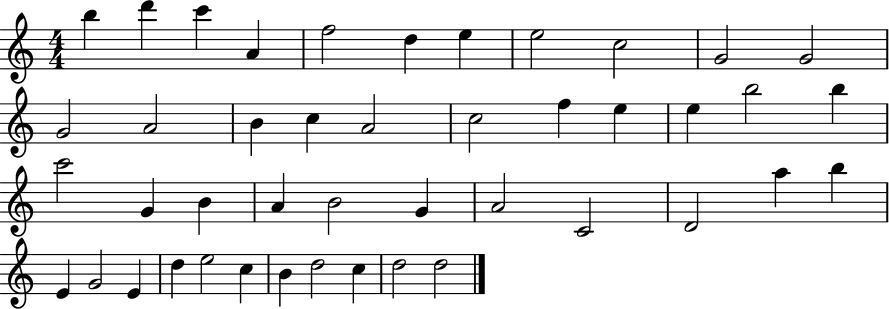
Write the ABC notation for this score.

X:1
T:
M:4/4
L:1/8
K:C
b2 d'2 c'2 A2 | f4 d2 e2 | e4 c4 | G4 G4 |
G4 A4 | B2 c2 A4 | c4 f2 e2 | e2 b4 b2 |
c'4 G2 B2 | A2 B4 G2 | A4 C4 | D4 a2 b2 |
E2 G4 E2 | d2 e4 c2 | B2 d4 c2 | d4 d4 |]